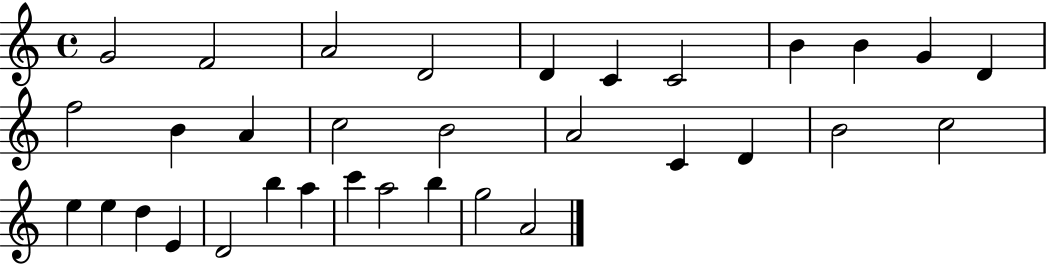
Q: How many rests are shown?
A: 0